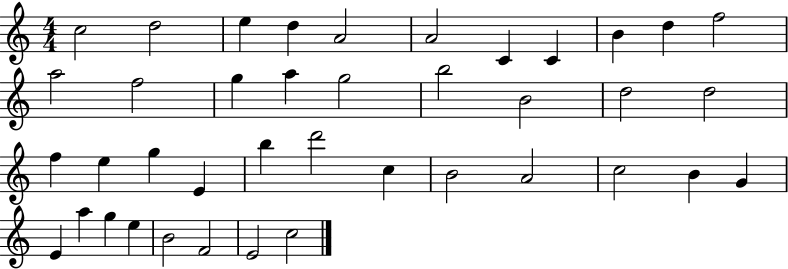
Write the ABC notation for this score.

X:1
T:
M:4/4
L:1/8
K:C
c4 d4 | e2 d2 A4 | A4 C2 C2 | B2 d2 f4 |
a4 f4 | g2 a2 g4 | b4 B4 | d4 d4 |
f2 e2 g2 E2 | b2 d'4 c2 | B4 A4 | c4 B2 G2 |
E2 a2 g2 e2 | B4 F4 | E4 c4 |]